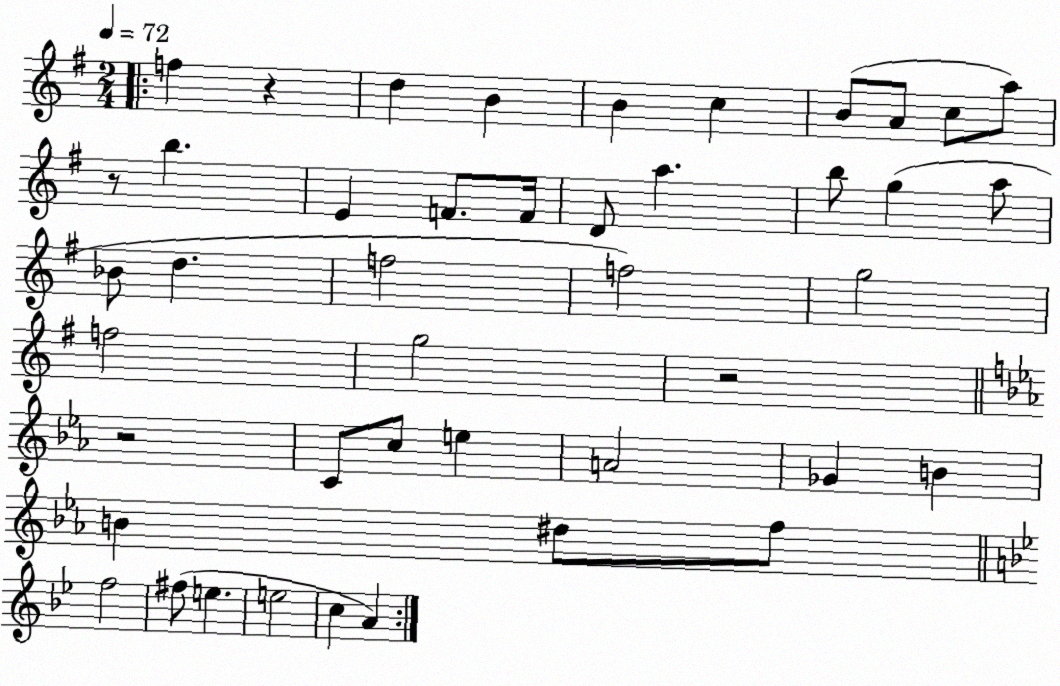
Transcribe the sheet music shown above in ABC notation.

X:1
T:
M:2/4
L:1/8
Q:1/4=72
K:G
|: =f2 z2 | d2 B2 | B2 c2 | (B A c a) |
z b3 | E2 =F3/2 =F/2 | D a3 | b (g2 a |
_B d3 | =f4 | =f4) | g4 |
=f4 | g4 | z4 ||
K:Eb
z4 | C c =e2 | =A4 | _G2 =B2 |
=B2 ^d f ||
K:Bb
f4 | (^f =e3 | =e4 | c2 A2) :|